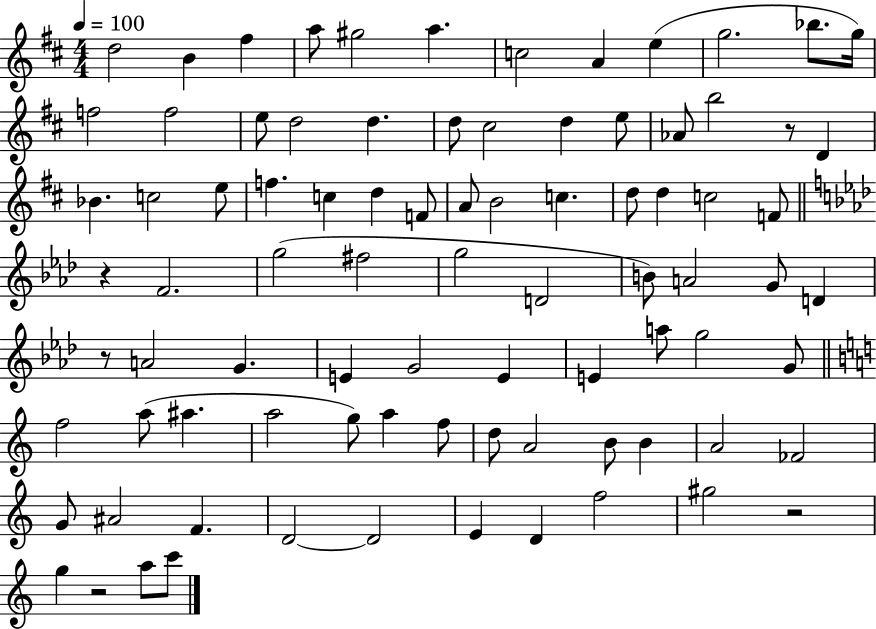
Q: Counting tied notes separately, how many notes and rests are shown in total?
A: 86